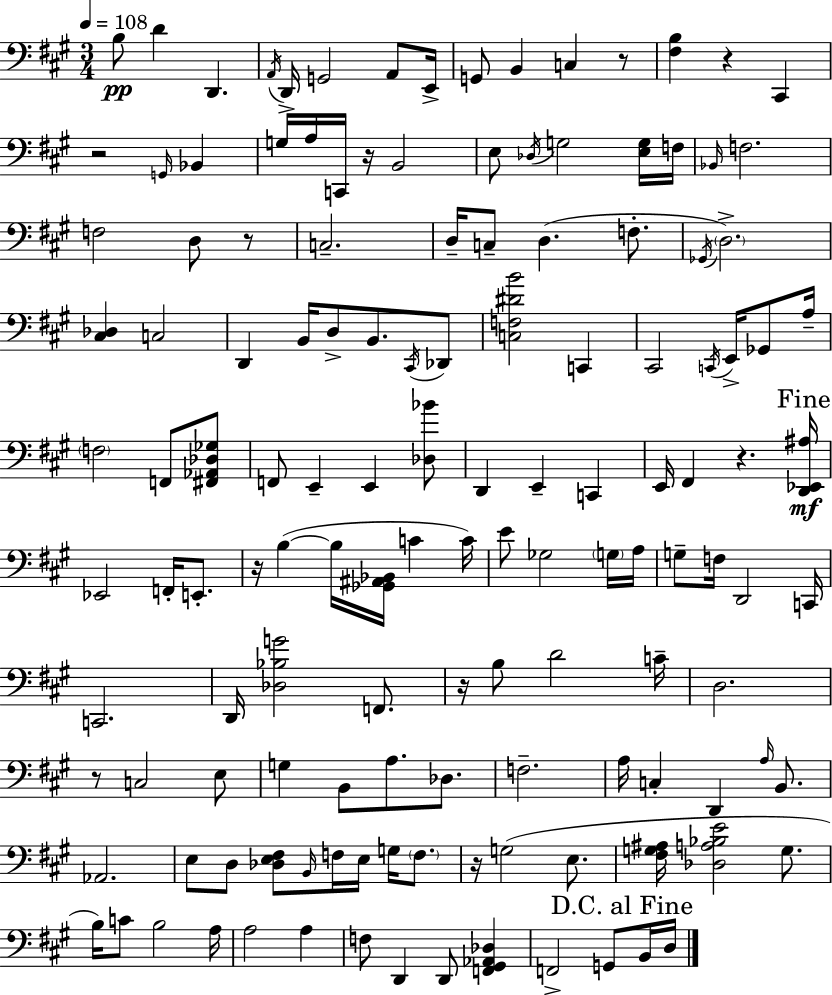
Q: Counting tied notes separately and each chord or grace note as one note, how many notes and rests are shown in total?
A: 137